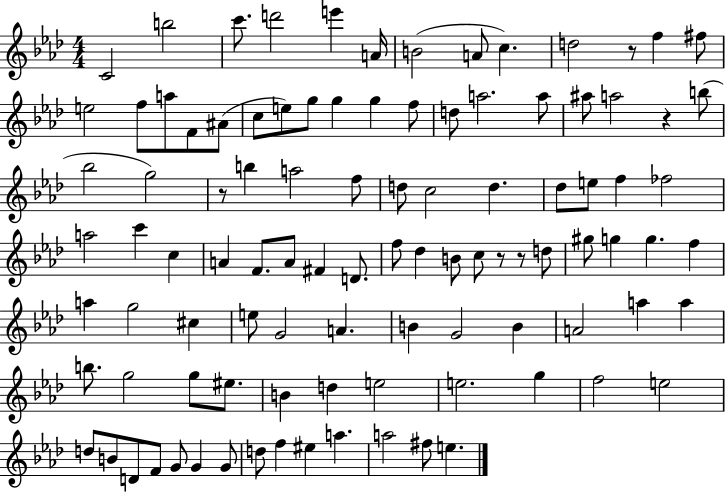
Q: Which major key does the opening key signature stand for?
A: Ab major